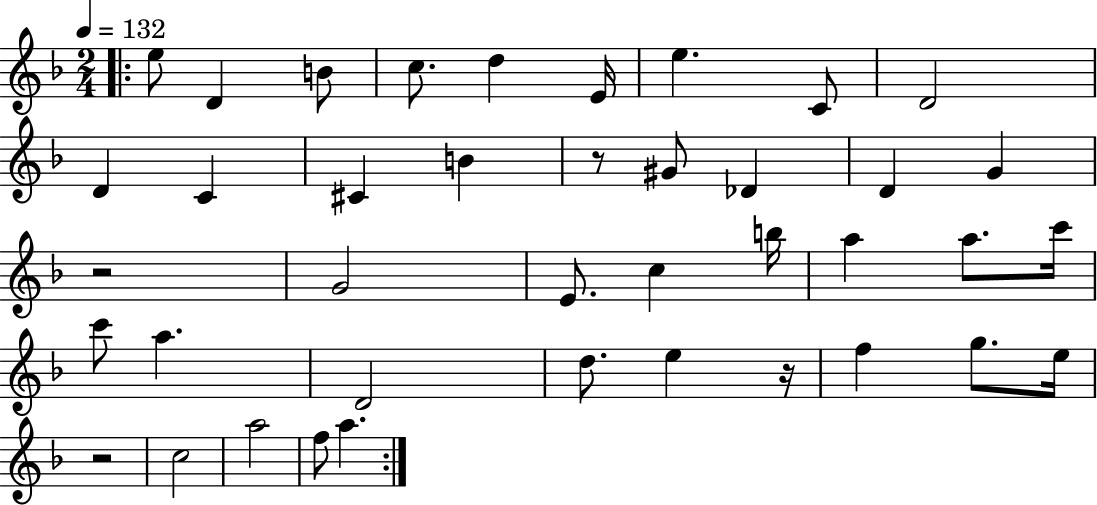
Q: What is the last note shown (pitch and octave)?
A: A5